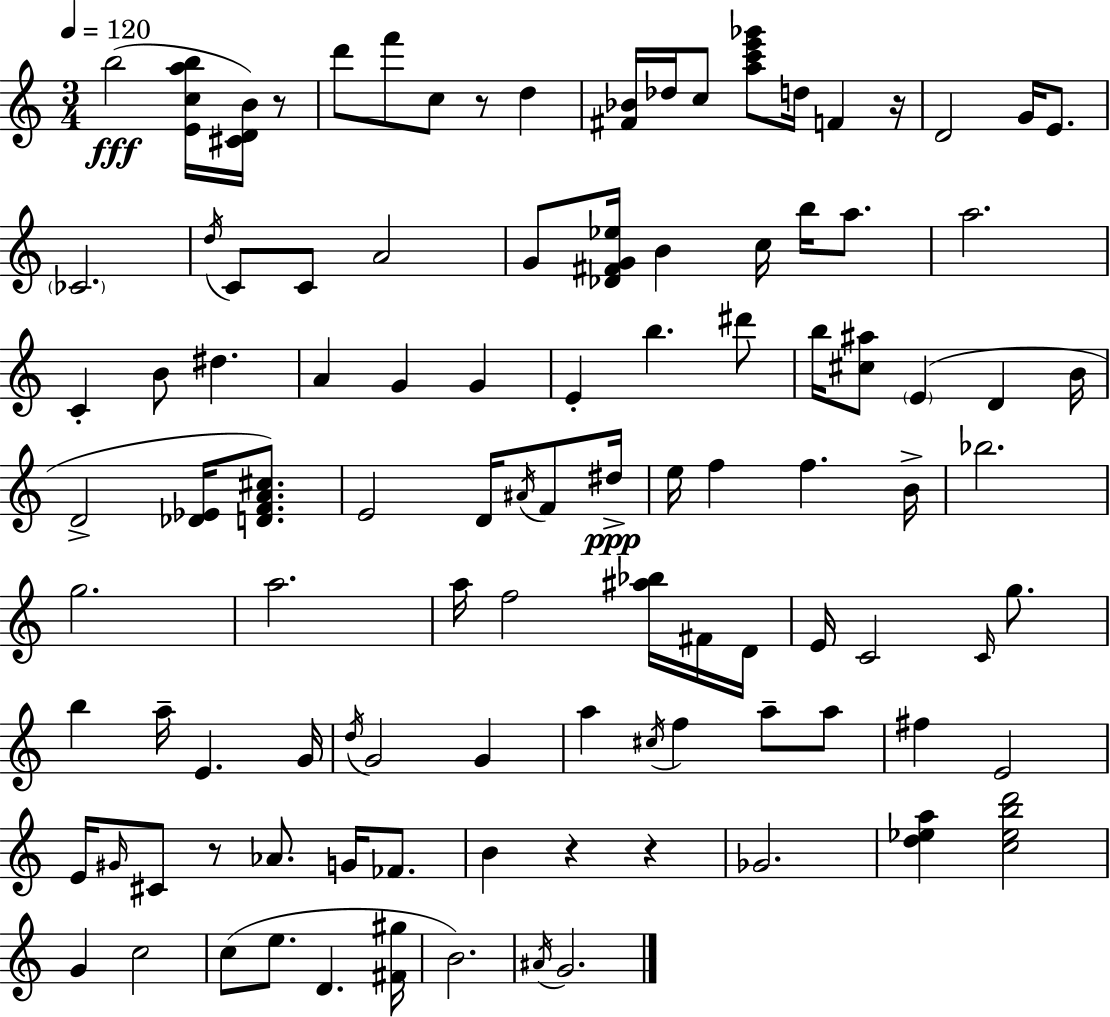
B5/h [E4,C5,A5,B5]/s [C#4,D4,B4]/s R/e D6/e F6/e C5/e R/e D5/q [F#4,Bb4]/s Db5/s C5/e [A5,C6,E6,Gb6]/e D5/s F4/q R/s D4/h G4/s E4/e. Cb4/h. {D5/s} C4/e C4/e A4/h G4/e [Db4,F#4,G4,Eb5]/s B4/q C5/s B5/s A5/e. A5/h. C4/q B4/e D#5/q. A4/q G4/q G4/q E4/q B5/q. D#6/e B5/s [C#5,A#5]/e E4/q D4/q B4/s D4/h [Db4,Eb4]/s [D4,F4,A4,C#5]/e. E4/h D4/s {A#4/s} F4/e D#5/s E5/s F5/q F5/q. B4/s Bb5/h. G5/h. A5/h. A5/s F5/h [A#5,Bb5]/s F#4/s D4/s E4/s C4/h {C4/s} G5/e. B5/q A5/s E4/q. G4/s {D5/s} G4/h G4/q A5/q {C#5/s} F5/q A5/e A5/e F#5/q E4/h E4/s {G#4/s} C#4/e R/e Ab4/e. G4/s Fb4/e. B4/q R/q R/q Gb4/h. [D5,Eb5,A5]/q [C5,Eb5,B5,D6]/h G4/q C5/h C5/e E5/e. D4/q. [F#4,G#5]/s B4/h. {A#4/s} G4/h.